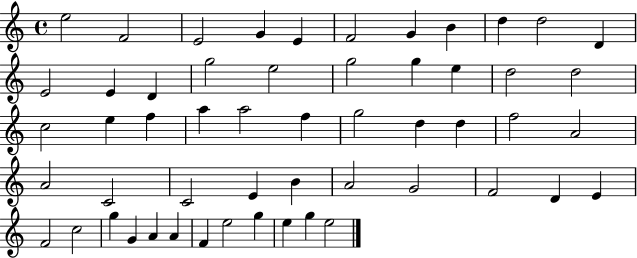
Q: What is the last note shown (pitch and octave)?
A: E5